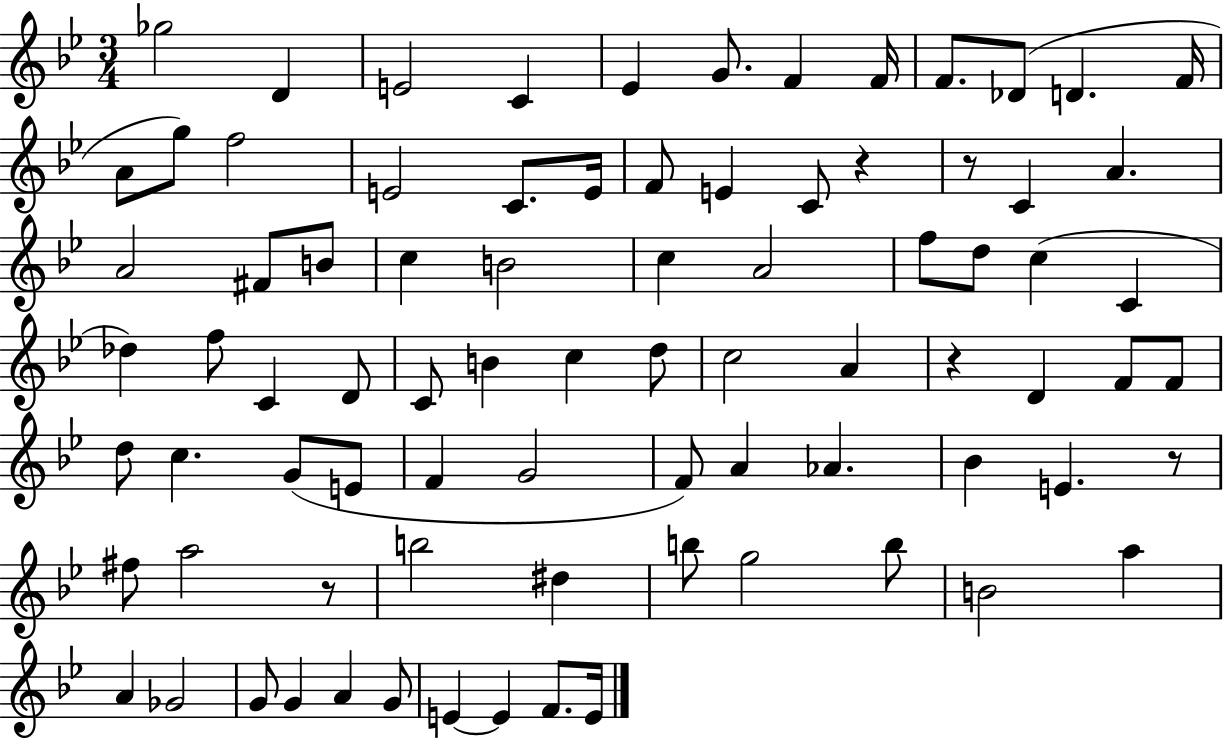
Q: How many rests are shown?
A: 5